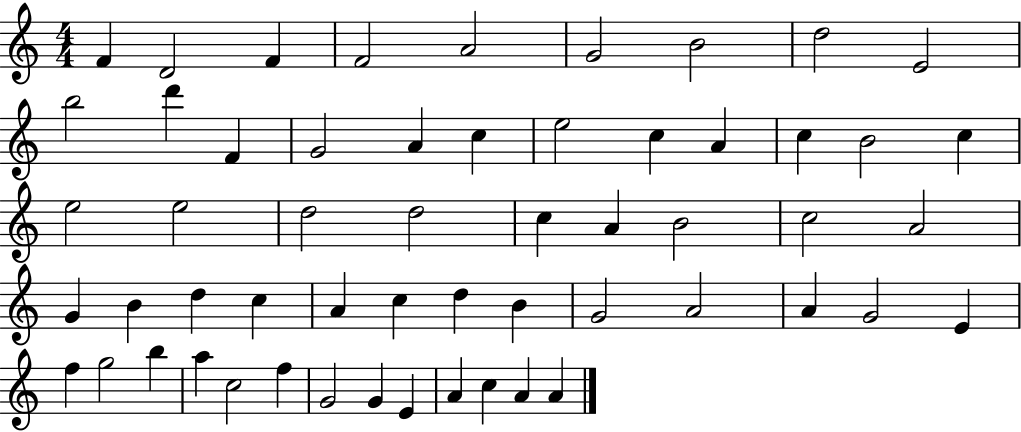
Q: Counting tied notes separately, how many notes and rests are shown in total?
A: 56